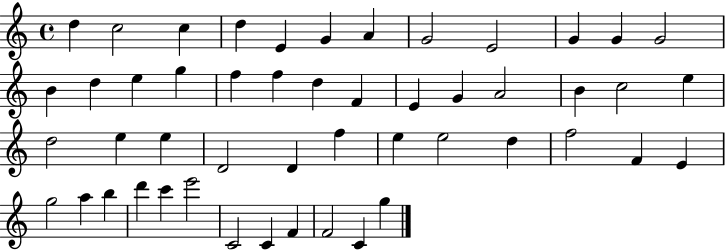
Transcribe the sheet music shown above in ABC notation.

X:1
T:
M:C
L:1/8
K:C
d2 c4 c2 | d2 E2 G2 A2 | G4 E4 | G2 G2 G4 |
B2 d2 e2 g2 | f2 f2 d2 F2 | E2 G2 A4 | B2 c4 e2 |
d4 e2 e2 | D4 D2 f2 | e2 e4 d2 | f4 F2 E2 |
g4 a2 b2 | d'2 c'2 e'4 | C4 C2 F2 | F4 C2 g2 |]